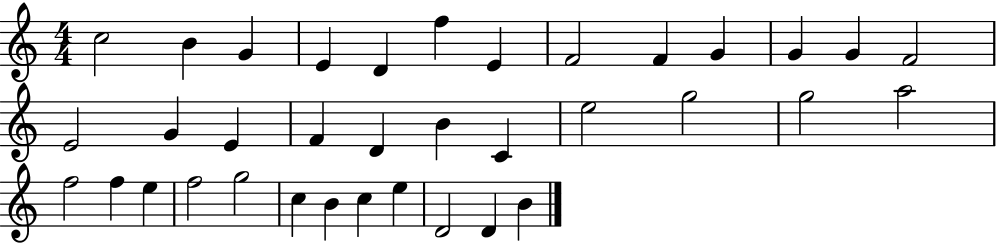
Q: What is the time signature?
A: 4/4